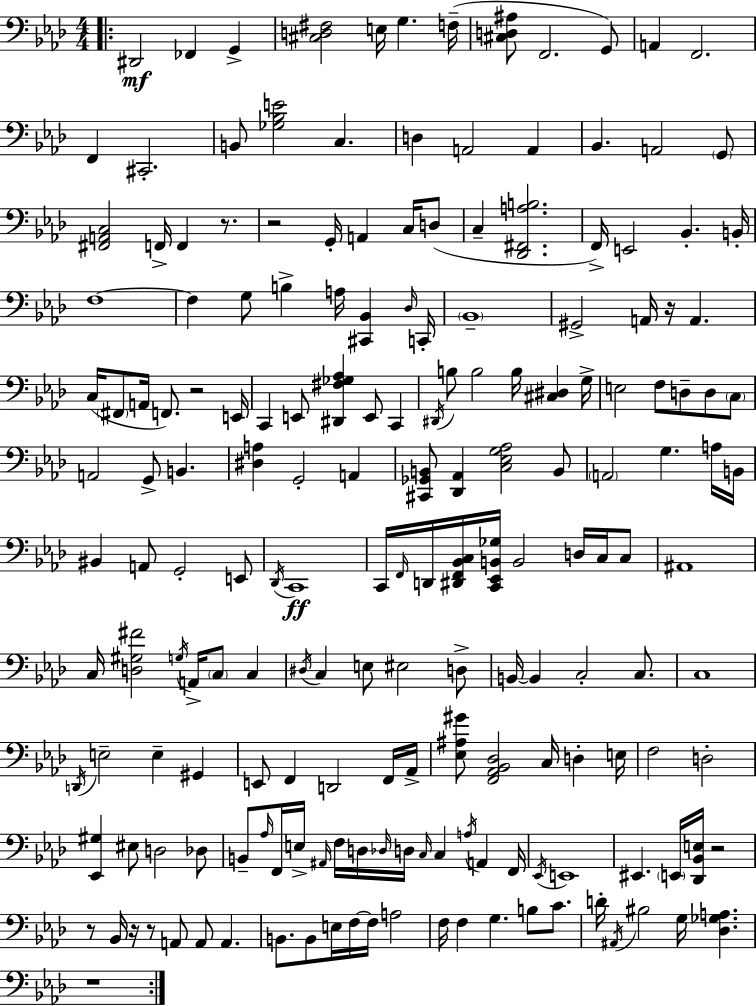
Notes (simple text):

D#2/h Fb2/q G2/q [C#3,D3,F#3]/h E3/s G3/q. F3/s [C#3,D3,A#3]/e F2/h. G2/e A2/q F2/h. F2/q C#2/h. B2/e [Gb3,Bb3,E4]/h C3/q. D3/q A2/h A2/q Bb2/q. A2/h G2/e [F#2,A2,C3]/h F2/s F2/q R/e. R/h G2/s A2/q C3/s D3/e C3/q [Db2,F#2,A3,B3]/h. F2/s E2/h Bb2/q. B2/s F3/w F3/q G3/e B3/q A3/s [C#2,Bb2]/q {Db3/s} C2/s Bb2/w G#2/h A2/s R/s A2/q. C3/s F#2/e A2/s F2/e. R/h E2/s C2/q E2/e [D#2,F#3,Gb3,Ab3]/q E2/e C2/q {D#2/s} B3/e B3/h B3/s [C#3,D#3]/q G3/s E3/h F3/e D3/e D3/e C3/e A2/h G2/e B2/q. [D#3,A3]/q G2/h A2/q [C#2,Gb2,B2]/e [Db2,Ab2]/q [C3,Eb3,G3,Ab3]/h B2/e A2/h G3/q. A3/s B2/s B#2/q A2/e G2/h E2/e {Db2/s} C2/w C2/s {F2/s} D2/s [D#2,F2,Bb2,C3]/s [C2,Eb2,B2,Gb3]/s B2/h D3/s C3/s C3/e A#2/w C3/s [D3,G#3,F#4]/h {G3/s} A2/s C3/e C3/q {D#3/s} C3/q E3/e E#3/h D3/e B2/s B2/q C3/h C3/e. C3/w {D2/s} E3/h E3/q G#2/q E2/e F2/q D2/h F2/s Ab2/s [Eb3,A#3,G#4]/e [F2,Ab2,Bb2,Db3]/h C3/s D3/q E3/s F3/h D3/h [Eb2,G#3]/q E#3/e D3/h Db3/e B2/e {Ab3/s} F2/s E3/s {A#2/s} F3/s D3/s {Db3/s} D3/s {C3/s} C3/q {A3/s} A2/q F2/s {Eb2/s} E2/w E#2/q. E2/s [Db2,Bb2,E3]/s R/h R/e Bb2/s R/s R/e A2/e A2/e A2/q. B2/e. B2/e E3/s F3/s F3/s A3/h F3/s F3/q G3/q. B3/e C4/e. D4/s {A#2/s} B#3/h G3/s [Db3,Gb3,A3]/q. R/w